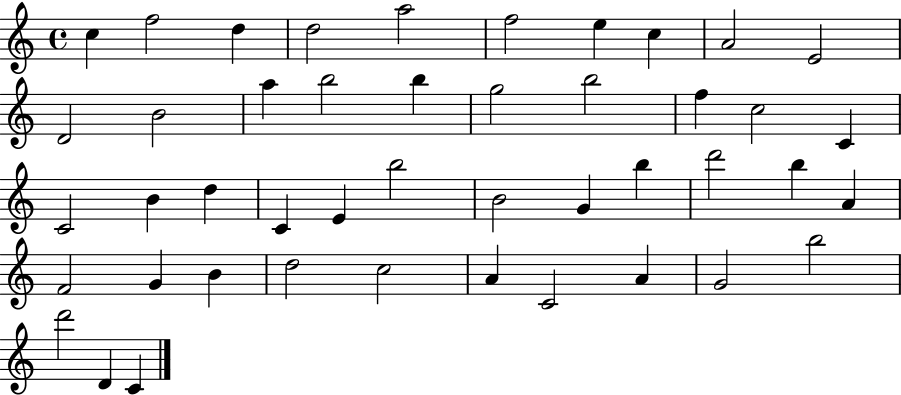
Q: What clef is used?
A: treble